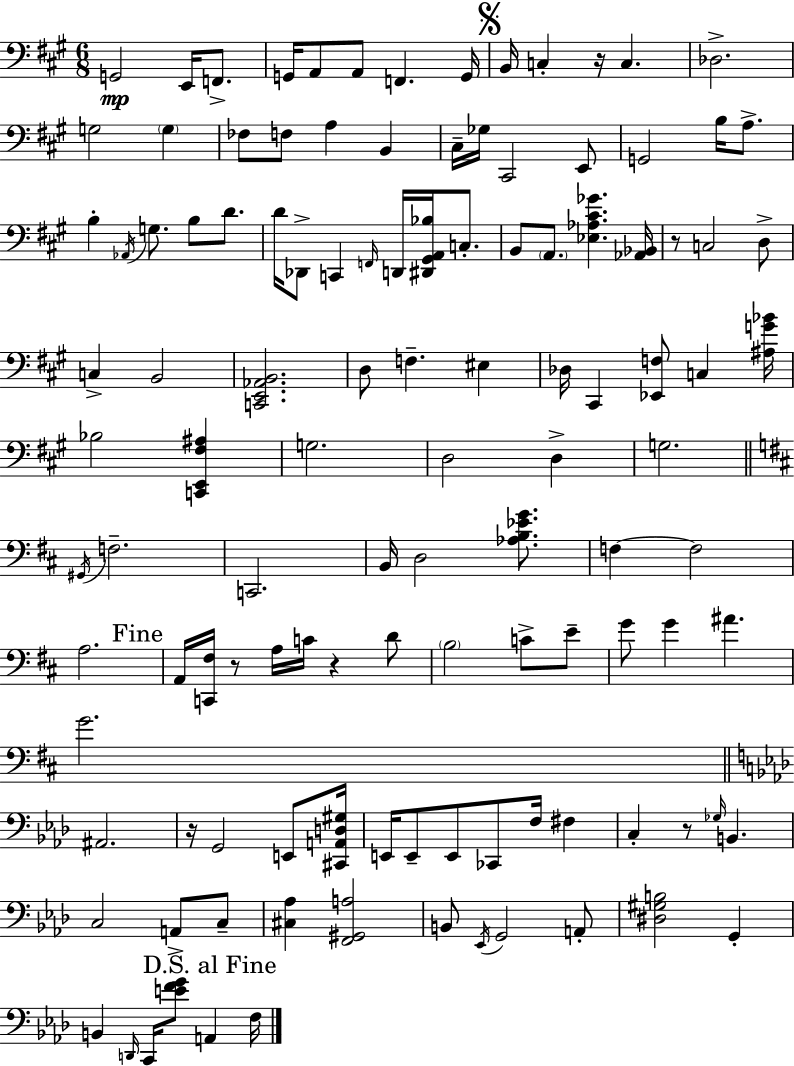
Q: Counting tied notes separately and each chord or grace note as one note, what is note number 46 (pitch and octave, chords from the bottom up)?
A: [C2,E2,Ab2,B2]